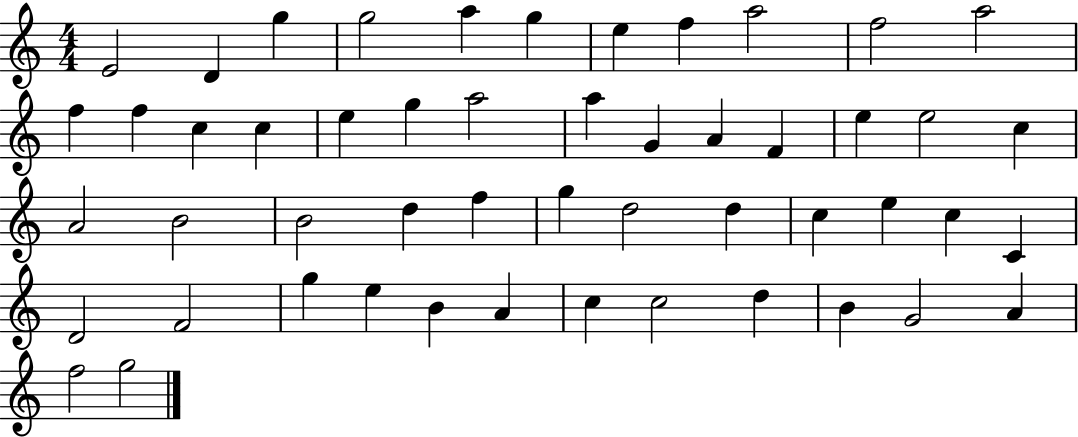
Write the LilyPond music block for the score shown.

{
  \clef treble
  \numericTimeSignature
  \time 4/4
  \key c \major
  e'2 d'4 g''4 | g''2 a''4 g''4 | e''4 f''4 a''2 | f''2 a''2 | \break f''4 f''4 c''4 c''4 | e''4 g''4 a''2 | a''4 g'4 a'4 f'4 | e''4 e''2 c''4 | \break a'2 b'2 | b'2 d''4 f''4 | g''4 d''2 d''4 | c''4 e''4 c''4 c'4 | \break d'2 f'2 | g''4 e''4 b'4 a'4 | c''4 c''2 d''4 | b'4 g'2 a'4 | \break f''2 g''2 | \bar "|."
}